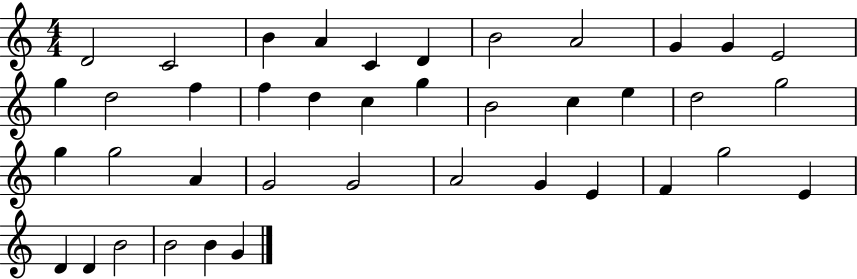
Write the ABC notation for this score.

X:1
T:
M:4/4
L:1/8
K:C
D4 C4 | B2 A2 C2 D2 | B4 A4 | G2 G2 E4 |
g2 d4 f2 | f2 d2 c2 g2 | B4 c2 e2 | d4 g4 |
g2 g4 A2 | G4 G4 | A4 G2 E2 | F2 g4 E2 |
D2 D2 B4 | B4 B2 G2 |]